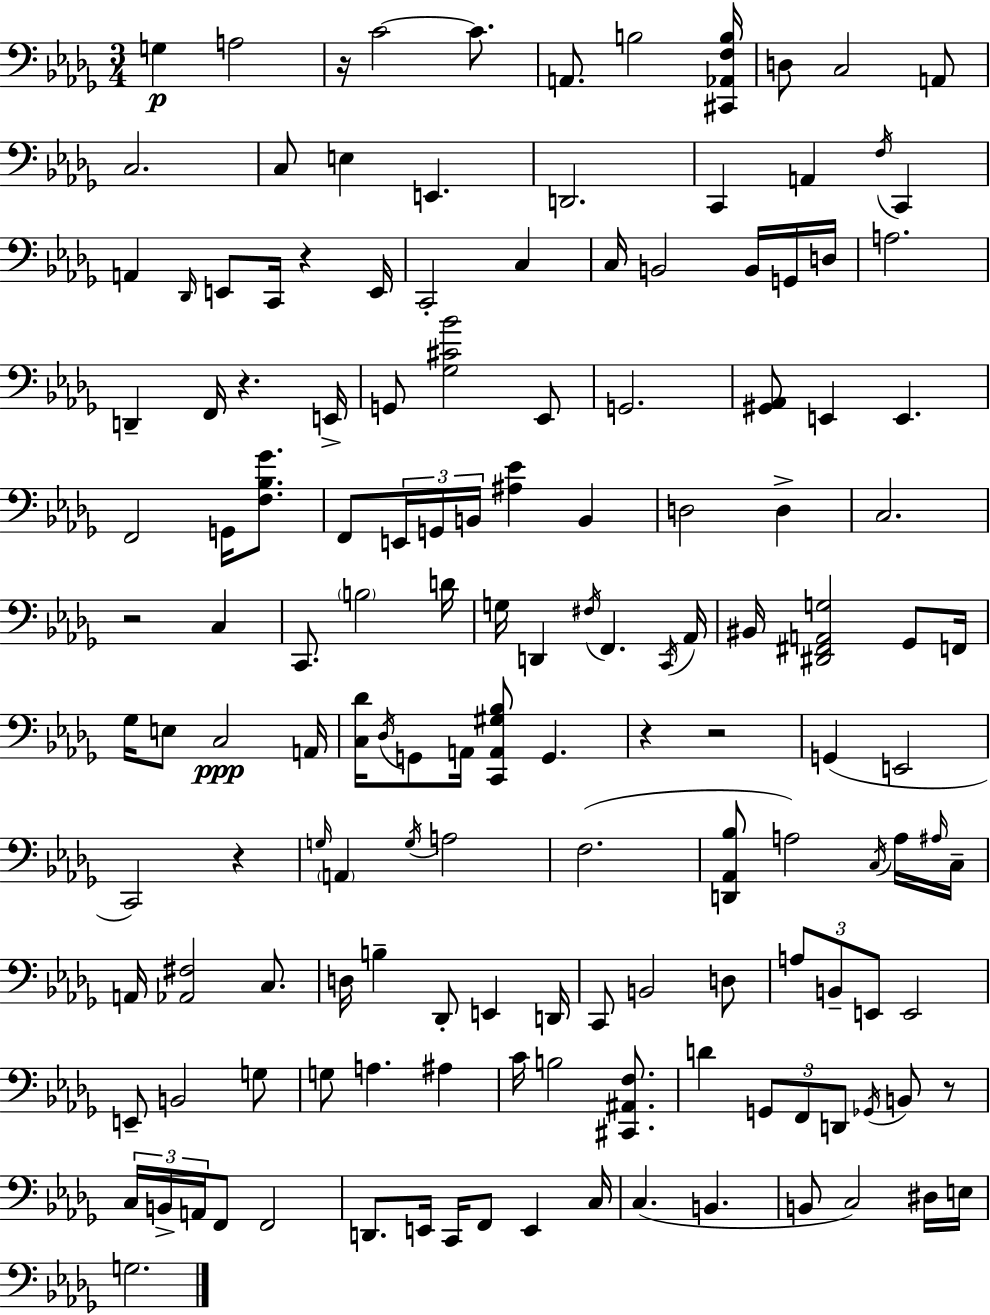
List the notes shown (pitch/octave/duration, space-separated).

G3/q A3/h R/s C4/h C4/e. A2/e. B3/h [C#2,Ab2,F3,B3]/s D3/e C3/h A2/e C3/h. C3/e E3/q E2/q. D2/h. C2/q A2/q {F3/s} C2/q A2/q {Db2/s} E2/e C2/s R/q E2/s C2/h C3/q C3/s B2/h B2/s G2/s D3/s A3/h. D2/q F2/s R/q. E2/s G2/e [Gb3,C#4,Bb4]/h Eb2/e G2/h. [G#2,Ab2]/e E2/q E2/q. F2/h G2/s [F3,Bb3,Gb4]/e. F2/e 3(E2/s G2/s B2/s) [A#3,Eb4]/q B2/q D3/h D3/q C3/h. R/h C3/q C2/e. B3/h D4/s G3/s D2/q {F#3/s} F2/q. {C2/s} Ab2/s B#2/s [D#2,F#2,A2,G3]/h Gb2/e F2/s Gb3/s E3/e C3/h A2/s [C3,Db4]/s {Db3/s} G2/e A2/s [C2,A2,G#3,Bb3]/e G2/q. R/q R/h G2/q E2/h C2/h R/q {G3/s} A2/q {G3/s} A3/h F3/h. [D2,Ab2,Bb3]/e A3/h {C3/s} A3/s {A#3/s} C3/s A2/s [Ab2,F#3]/h C3/e. D3/s B3/q Db2/e E2/q D2/s C2/e B2/h D3/e 3(A3/e B2/e E2/e) E2/h E2/e B2/h G3/e G3/e A3/q. A#3/q C4/s B3/h [C#2,A#2,F3]/e. D4/q 3(G2/e F2/e D2/e) {Gb2/s} B2/e R/e 3(C3/s B2/s A2/s) F2/e F2/h D2/e. E2/s C2/s F2/e E2/q C3/s C3/q. B2/q. B2/e C3/h D#3/s E3/s G3/h.